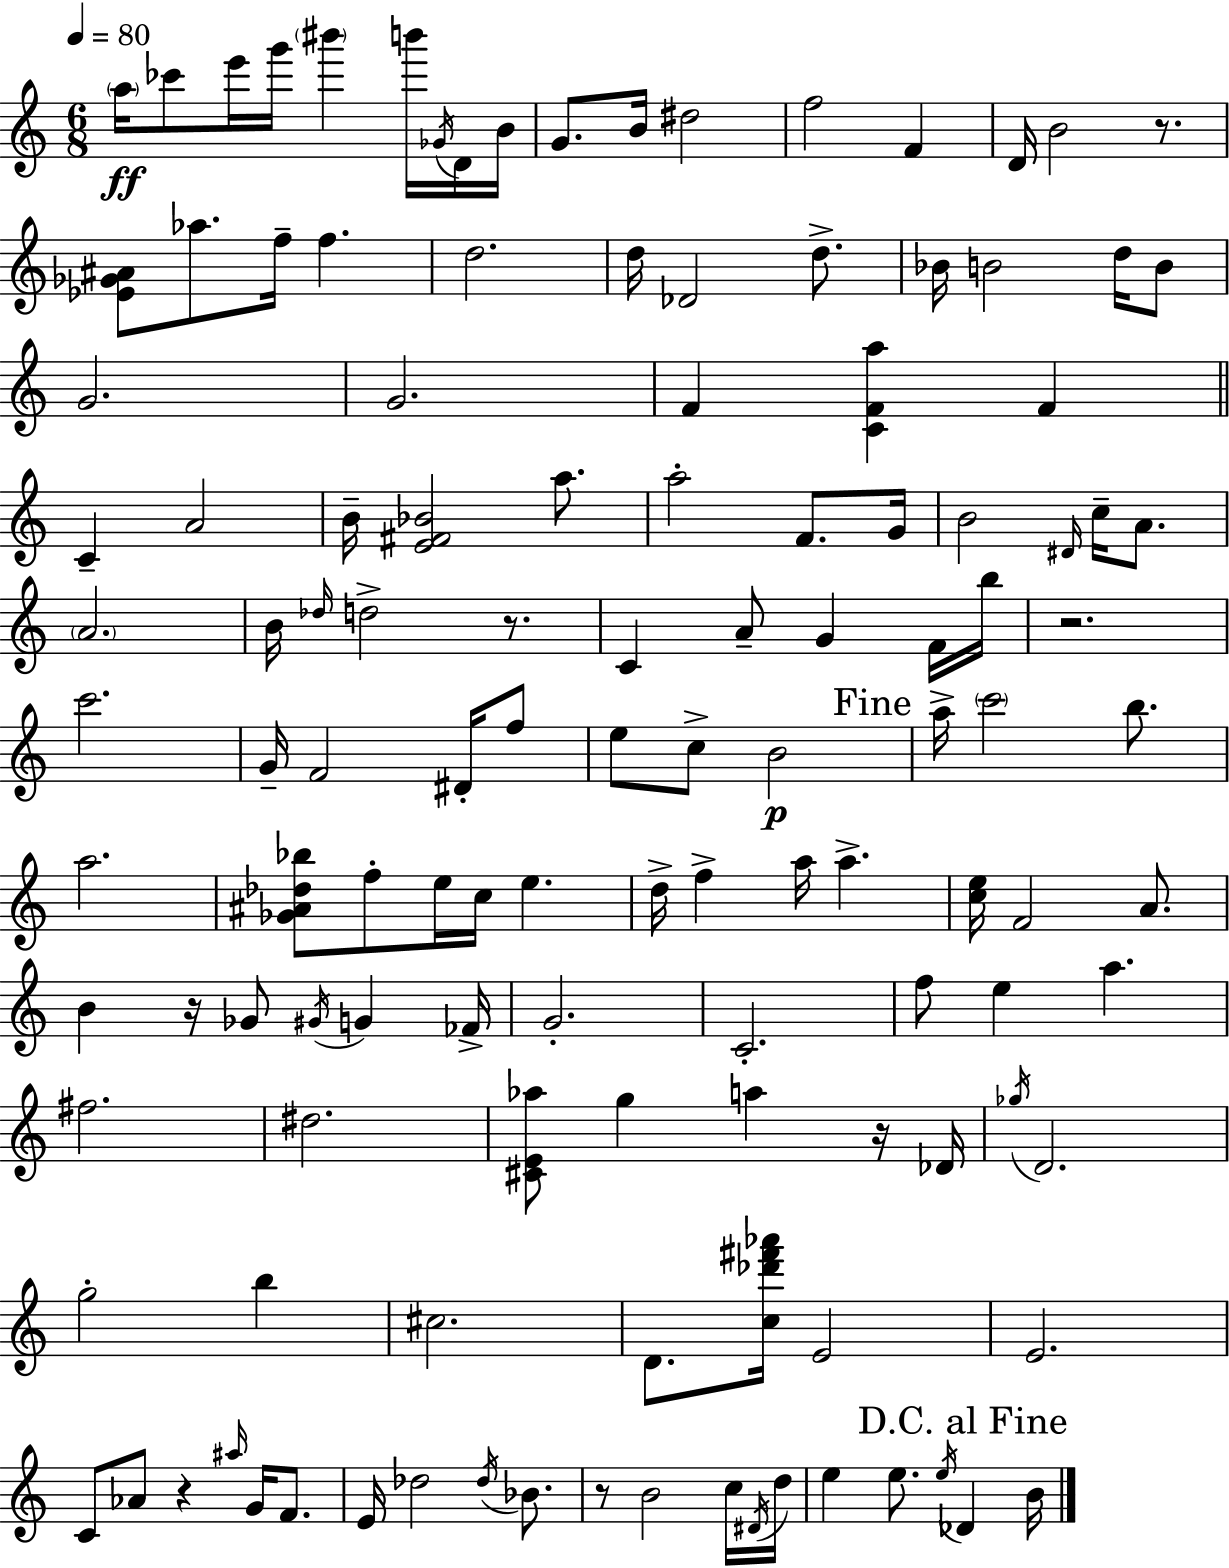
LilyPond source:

{
  \clef treble
  \numericTimeSignature
  \time 6/8
  \key c \major
  \tempo 4 = 80
  \parenthesize a''16\ff ces'''8 e'''16 g'''16 \parenthesize bis'''4 b'''16 \acciaccatura { ges'16 } d'16 b'16 | g'8. b'16 dis''2 | f''2 f'4 | d'16 b'2 r8. | \break <ees' ges' ais'>8 aes''8. f''16-- f''4. | d''2. | d''16 des'2 d''8.-> | bes'16 b'2 d''16 b'8 | \break g'2. | g'2. | f'4 <c' f' a''>4 f'4 | \bar "||" \break \key a \minor c'4-- a'2 | b'16-- <e' fis' bes'>2 a''8. | a''2-. f'8. g'16 | b'2 \grace { dis'16 } c''16-- a'8. | \break \parenthesize a'2. | b'16 \grace { des''16 } d''2-> r8. | c'4 a'8-- g'4 f'16 b''16 | r2. | \break c'''2. | g'16-- f'2 dis'16-. f''8 | e''8 c''8-> b'2\p | \once \override Score.RehearsalMark.break-visibility = #begin-of-line-invisible \once \override Score.RehearsalMark.self-alignment-X = #RIGHT \mark "Fine" a''16-> \parenthesize c'''2 b''8. | \break a''2. | <ges' ais' des'' bes''>8 f''8-. e''16 c''16 e''4. | d''16-> f''4-> a''16 a''4.-> | <c'' e''>16 f'2 a'8. | \break b'4 r16 ges'8 \acciaccatura { gis'16 } g'4 fes'16-> | g'2.-. | c'2.-. | f''8 e''4 a''4. | \break fis''2. | dis''2. | <cis' e' aes''>8 g''4 a''4 r16 des'16 | \acciaccatura { ges''16 } d'2. | \break g''2-. b''4 | cis''2. | d'8. <c'' des''' fis''' aes'''>16 e'2 | e'2. | \break c'8 aes'8 r4 \grace { ais''16 } g'16 f'8. | e'16 des''2 \acciaccatura { des''16 } bes'8. | r8 b'2 c''16 \acciaccatura { dis'16 } d''16 | e''4 e''8. \acciaccatura { e''16 } des'4 b'16 | \break \once \override Score.RehearsalMark.break-visibility = #begin-of-line-invisible \once \override Score.RehearsalMark.self-alignment-X = #RIGHT \mark "D.C. al Fine" \bar "|."
}